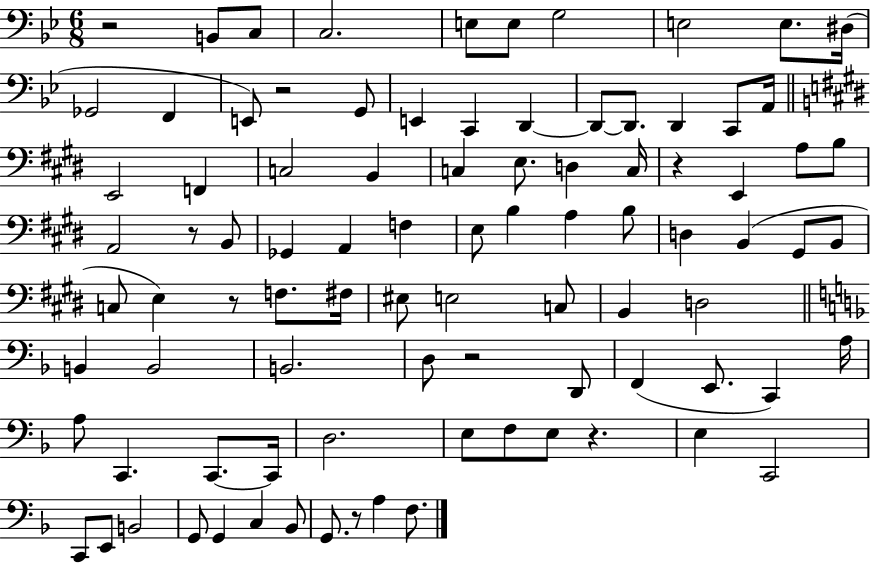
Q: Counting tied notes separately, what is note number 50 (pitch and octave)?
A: E#3